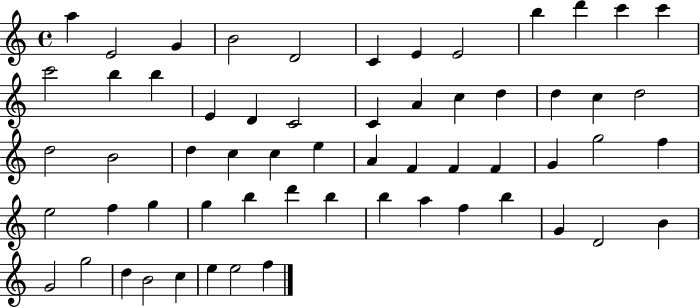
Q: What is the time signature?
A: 4/4